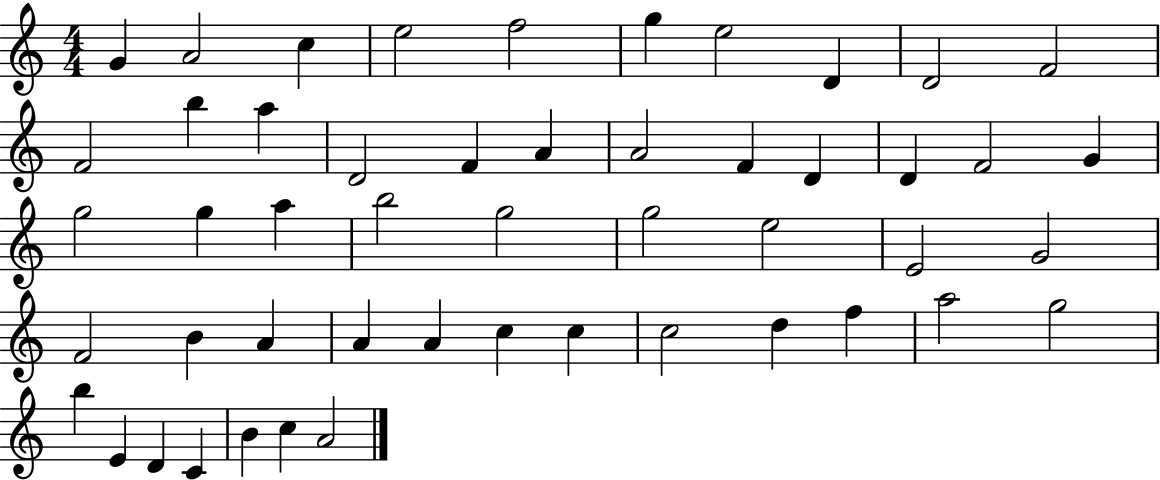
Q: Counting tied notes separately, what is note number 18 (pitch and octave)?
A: F4